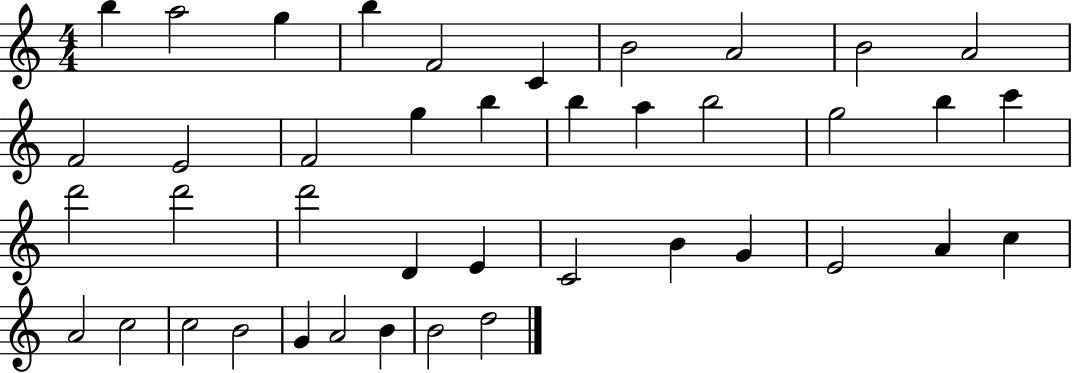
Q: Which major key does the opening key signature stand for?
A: C major